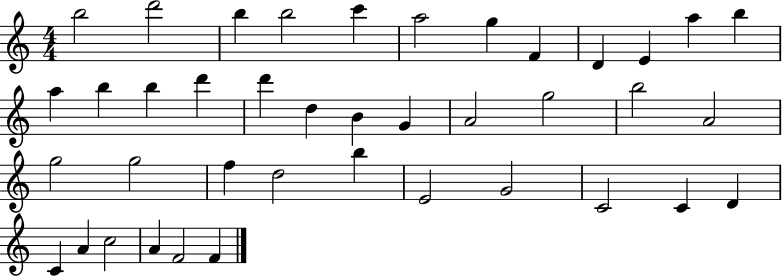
B5/h D6/h B5/q B5/h C6/q A5/h G5/q F4/q D4/q E4/q A5/q B5/q A5/q B5/q B5/q D6/q D6/q D5/q B4/q G4/q A4/h G5/h B5/h A4/h G5/h G5/h F5/q D5/h B5/q E4/h G4/h C4/h C4/q D4/q C4/q A4/q C5/h A4/q F4/h F4/q